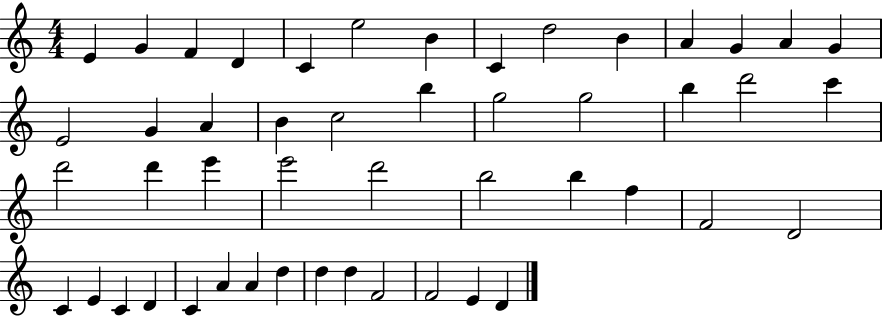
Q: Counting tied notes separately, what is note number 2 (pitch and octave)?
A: G4